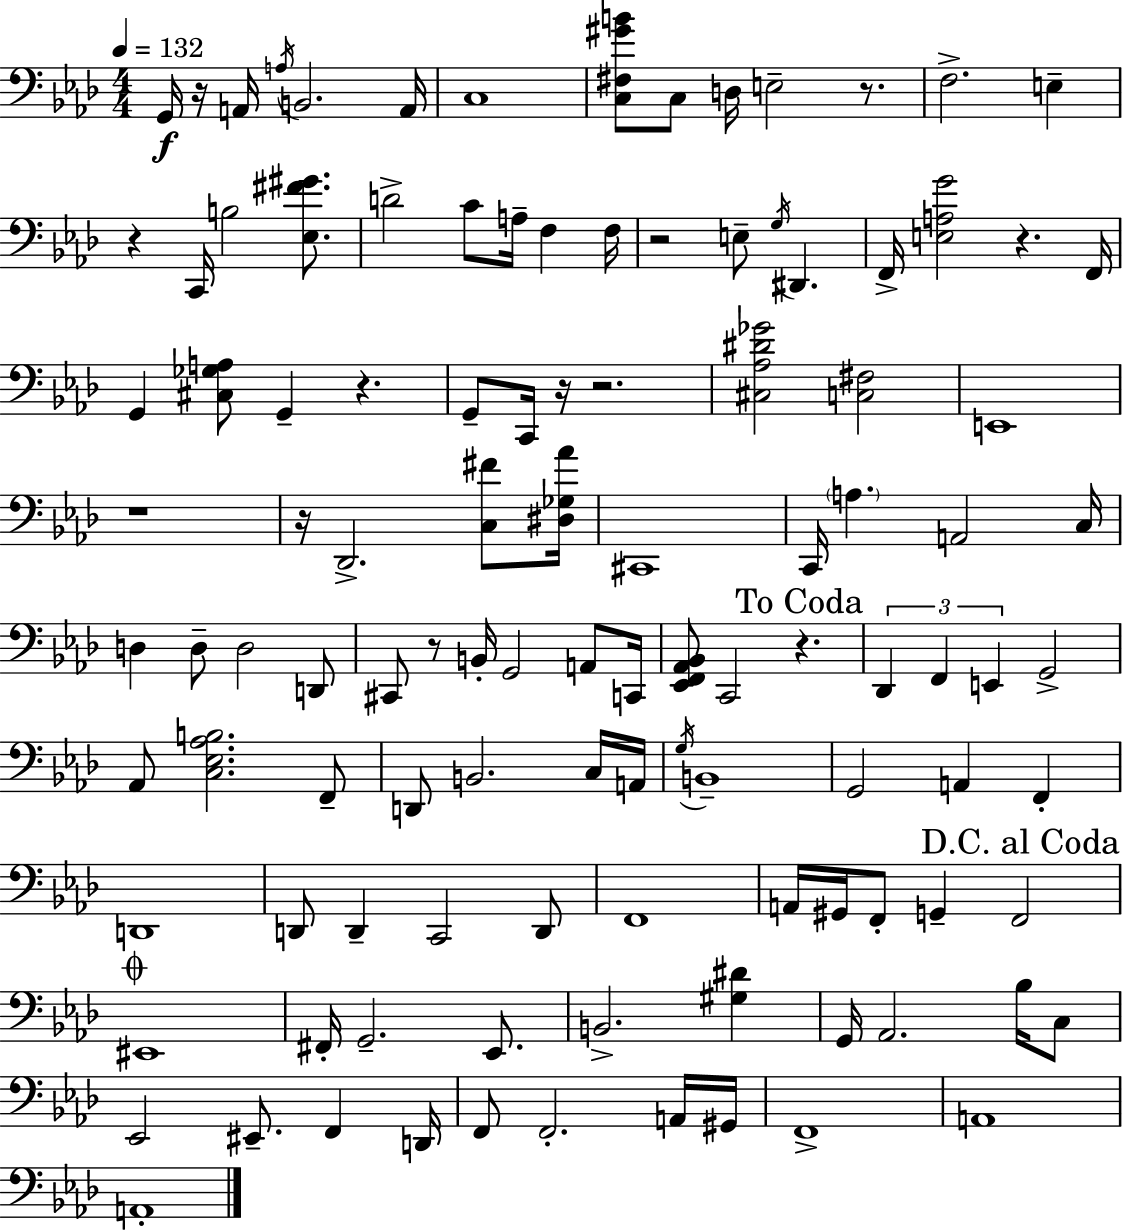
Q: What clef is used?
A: bass